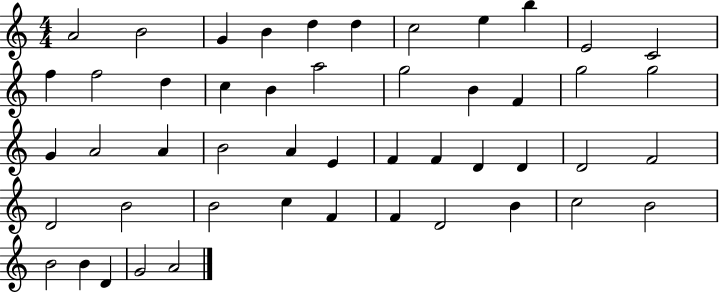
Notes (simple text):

A4/h B4/h G4/q B4/q D5/q D5/q C5/h E5/q B5/q E4/h C4/h F5/q F5/h D5/q C5/q B4/q A5/h G5/h B4/q F4/q G5/h G5/h G4/q A4/h A4/q B4/h A4/q E4/q F4/q F4/q D4/q D4/q D4/h F4/h D4/h B4/h B4/h C5/q F4/q F4/q D4/h B4/q C5/h B4/h B4/h B4/q D4/q G4/h A4/h